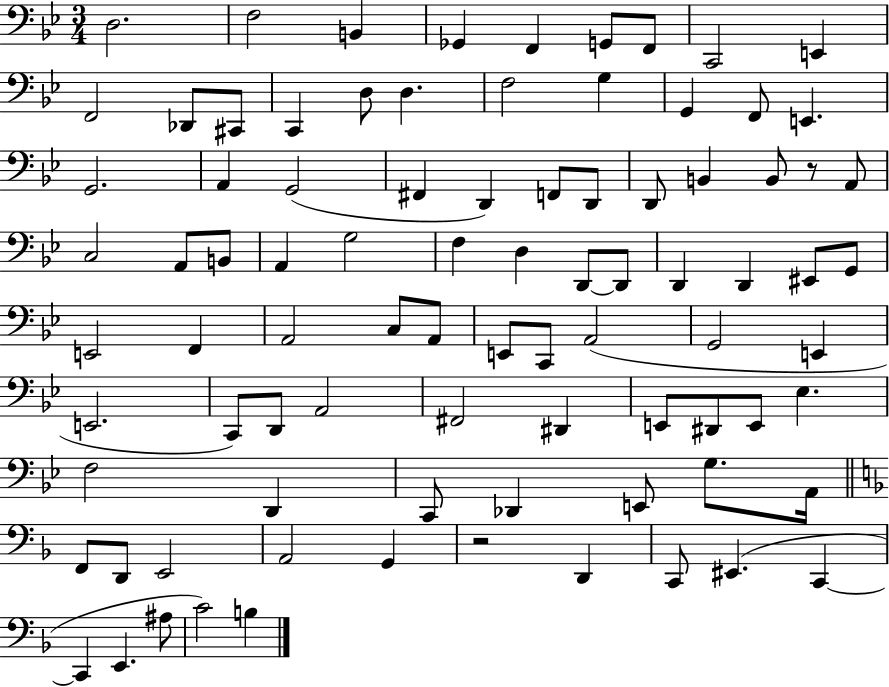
{
  \clef bass
  \numericTimeSignature
  \time 3/4
  \key bes \major
  d2. | f2 b,4 | ges,4 f,4 g,8 f,8 | c,2 e,4 | \break f,2 des,8 cis,8 | c,4 d8 d4. | f2 g4 | g,4 f,8 e,4. | \break g,2. | a,4 g,2( | fis,4 d,4) f,8 d,8 | d,8 b,4 b,8 r8 a,8 | \break c2 a,8 b,8 | a,4 g2 | f4 d4 d,8~ d,8 | d,4 d,4 eis,8 g,8 | \break e,2 f,4 | a,2 c8 a,8 | e,8 c,8 a,2( | g,2 e,4 | \break e,2. | c,8) d,8 a,2 | fis,2 dis,4 | e,8 dis,8 e,8 ees4. | \break f2 d,4 | c,8 des,4 e,8 g8. a,16 | \bar "||" \break \key f \major f,8 d,8 e,2 | a,2 g,4 | r2 d,4 | c,8 eis,4.( c,4~ | \break c,4 e,4. ais8 | c'2) b4 | \bar "|."
}